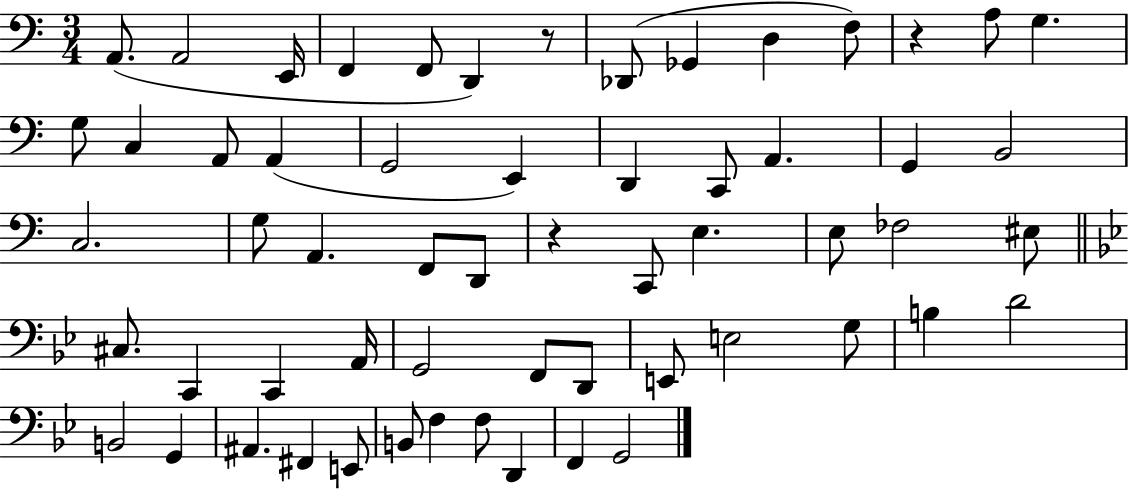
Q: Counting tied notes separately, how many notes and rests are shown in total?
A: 59